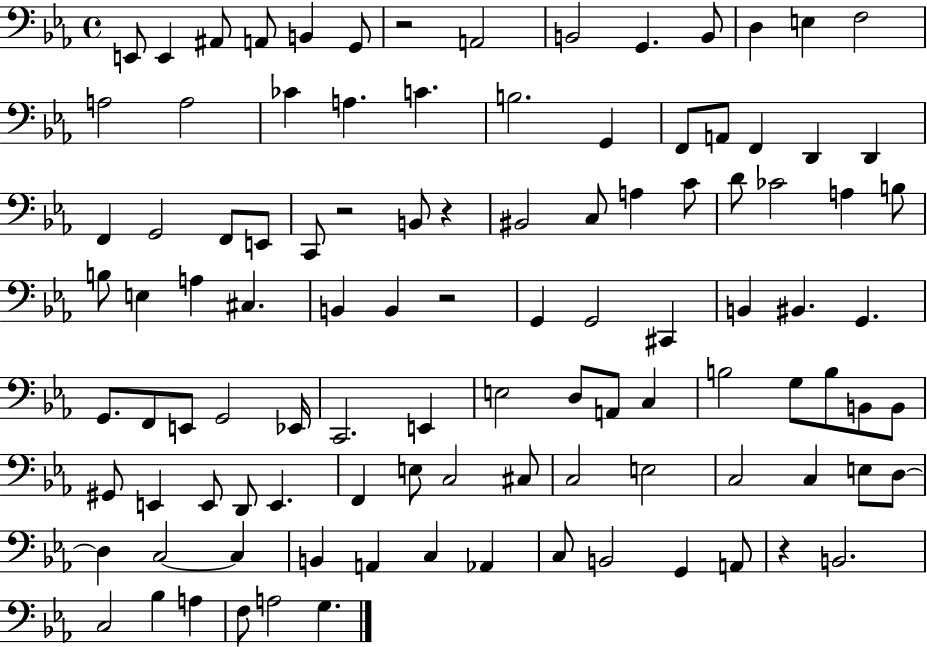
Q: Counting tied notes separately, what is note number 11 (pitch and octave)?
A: D3